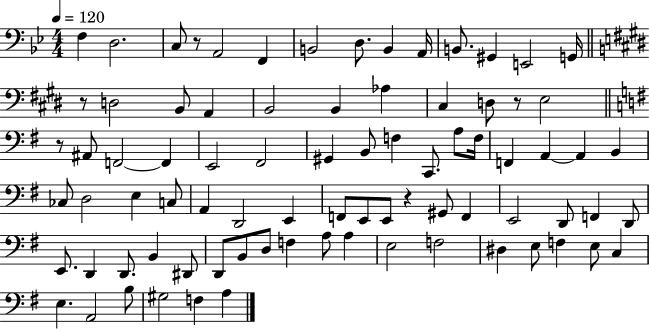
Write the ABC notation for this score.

X:1
T:
M:4/4
L:1/8
Q:1/4=120
K:Bb clef=bass
F,2 D,6 | C, z A,,4 F,,2 | =B,,4 D,3/2 =B,,2 A,,/2 | =B,,3/2 ^G,,2 =E,,4 =G,,/2 ||
K:E clef=bass
z =D,4 B,, A,,2 | B,,4 B,,2 _A,2 | C,2 =D, z E,4 ||
K:G clef=bass
z ^A,, =F,,4- =F,,2 | E,,4 F,,4 | ^G,,2 B,, =F,2 C,,3/2 A, =F,/2 | =F,,2 A,,2- A,,2 B,,2 |
_C, D,4 E,2 =C, | A,,2 D,,4 E,,2 | =F,, E,, E,, z2 ^G,, =F,,2 | E,,4 D,, =F,,2 D,, |
E,,3/2 D,,2 D,,3/2 B,,2 ^D,, | D,, B,, D, =F,2 A, A,2 | E,4 =F,4 | ^D,2 E, =F,2 E, C,2 |
E,3 A,,4 B, | ^G,4 =F,2 A,2 |]